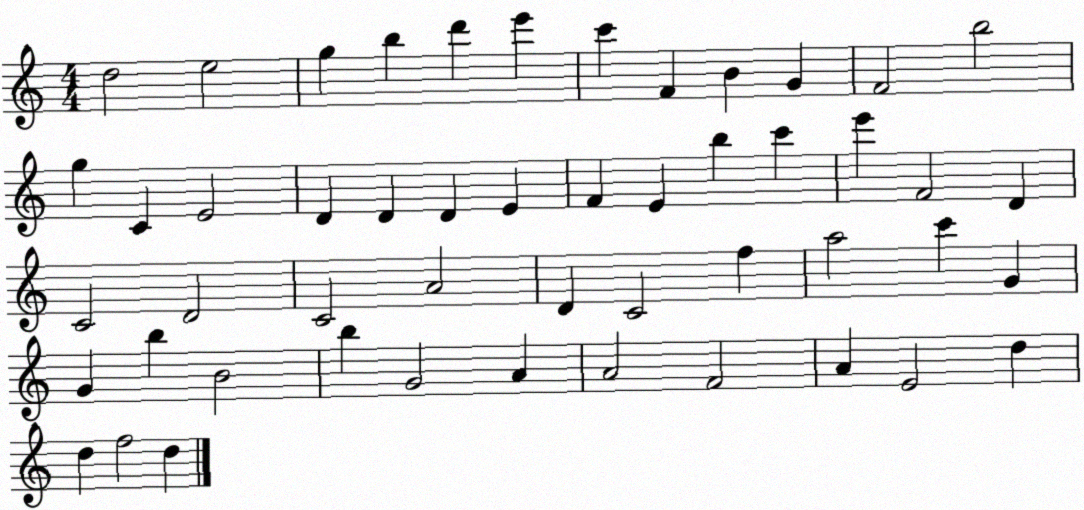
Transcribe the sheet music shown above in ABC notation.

X:1
T:
M:4/4
L:1/8
K:C
d4 e4 | g2 b2 d'2 e'2 | c'2 F2 B2 G2 | F4 b4 |
g2 C2 E4 | D2 D2 D2 E2 | F2 E2 b2 c'2 | e'2 F4 D2 |
C4 D4 | C4 A4 | D2 C4 f2 | a4 c'2 G2 |
G2 b2 B4 | b2 G4 A2 | A4 F4 | A2 E4 d2 |
d2 f4 d2 |]